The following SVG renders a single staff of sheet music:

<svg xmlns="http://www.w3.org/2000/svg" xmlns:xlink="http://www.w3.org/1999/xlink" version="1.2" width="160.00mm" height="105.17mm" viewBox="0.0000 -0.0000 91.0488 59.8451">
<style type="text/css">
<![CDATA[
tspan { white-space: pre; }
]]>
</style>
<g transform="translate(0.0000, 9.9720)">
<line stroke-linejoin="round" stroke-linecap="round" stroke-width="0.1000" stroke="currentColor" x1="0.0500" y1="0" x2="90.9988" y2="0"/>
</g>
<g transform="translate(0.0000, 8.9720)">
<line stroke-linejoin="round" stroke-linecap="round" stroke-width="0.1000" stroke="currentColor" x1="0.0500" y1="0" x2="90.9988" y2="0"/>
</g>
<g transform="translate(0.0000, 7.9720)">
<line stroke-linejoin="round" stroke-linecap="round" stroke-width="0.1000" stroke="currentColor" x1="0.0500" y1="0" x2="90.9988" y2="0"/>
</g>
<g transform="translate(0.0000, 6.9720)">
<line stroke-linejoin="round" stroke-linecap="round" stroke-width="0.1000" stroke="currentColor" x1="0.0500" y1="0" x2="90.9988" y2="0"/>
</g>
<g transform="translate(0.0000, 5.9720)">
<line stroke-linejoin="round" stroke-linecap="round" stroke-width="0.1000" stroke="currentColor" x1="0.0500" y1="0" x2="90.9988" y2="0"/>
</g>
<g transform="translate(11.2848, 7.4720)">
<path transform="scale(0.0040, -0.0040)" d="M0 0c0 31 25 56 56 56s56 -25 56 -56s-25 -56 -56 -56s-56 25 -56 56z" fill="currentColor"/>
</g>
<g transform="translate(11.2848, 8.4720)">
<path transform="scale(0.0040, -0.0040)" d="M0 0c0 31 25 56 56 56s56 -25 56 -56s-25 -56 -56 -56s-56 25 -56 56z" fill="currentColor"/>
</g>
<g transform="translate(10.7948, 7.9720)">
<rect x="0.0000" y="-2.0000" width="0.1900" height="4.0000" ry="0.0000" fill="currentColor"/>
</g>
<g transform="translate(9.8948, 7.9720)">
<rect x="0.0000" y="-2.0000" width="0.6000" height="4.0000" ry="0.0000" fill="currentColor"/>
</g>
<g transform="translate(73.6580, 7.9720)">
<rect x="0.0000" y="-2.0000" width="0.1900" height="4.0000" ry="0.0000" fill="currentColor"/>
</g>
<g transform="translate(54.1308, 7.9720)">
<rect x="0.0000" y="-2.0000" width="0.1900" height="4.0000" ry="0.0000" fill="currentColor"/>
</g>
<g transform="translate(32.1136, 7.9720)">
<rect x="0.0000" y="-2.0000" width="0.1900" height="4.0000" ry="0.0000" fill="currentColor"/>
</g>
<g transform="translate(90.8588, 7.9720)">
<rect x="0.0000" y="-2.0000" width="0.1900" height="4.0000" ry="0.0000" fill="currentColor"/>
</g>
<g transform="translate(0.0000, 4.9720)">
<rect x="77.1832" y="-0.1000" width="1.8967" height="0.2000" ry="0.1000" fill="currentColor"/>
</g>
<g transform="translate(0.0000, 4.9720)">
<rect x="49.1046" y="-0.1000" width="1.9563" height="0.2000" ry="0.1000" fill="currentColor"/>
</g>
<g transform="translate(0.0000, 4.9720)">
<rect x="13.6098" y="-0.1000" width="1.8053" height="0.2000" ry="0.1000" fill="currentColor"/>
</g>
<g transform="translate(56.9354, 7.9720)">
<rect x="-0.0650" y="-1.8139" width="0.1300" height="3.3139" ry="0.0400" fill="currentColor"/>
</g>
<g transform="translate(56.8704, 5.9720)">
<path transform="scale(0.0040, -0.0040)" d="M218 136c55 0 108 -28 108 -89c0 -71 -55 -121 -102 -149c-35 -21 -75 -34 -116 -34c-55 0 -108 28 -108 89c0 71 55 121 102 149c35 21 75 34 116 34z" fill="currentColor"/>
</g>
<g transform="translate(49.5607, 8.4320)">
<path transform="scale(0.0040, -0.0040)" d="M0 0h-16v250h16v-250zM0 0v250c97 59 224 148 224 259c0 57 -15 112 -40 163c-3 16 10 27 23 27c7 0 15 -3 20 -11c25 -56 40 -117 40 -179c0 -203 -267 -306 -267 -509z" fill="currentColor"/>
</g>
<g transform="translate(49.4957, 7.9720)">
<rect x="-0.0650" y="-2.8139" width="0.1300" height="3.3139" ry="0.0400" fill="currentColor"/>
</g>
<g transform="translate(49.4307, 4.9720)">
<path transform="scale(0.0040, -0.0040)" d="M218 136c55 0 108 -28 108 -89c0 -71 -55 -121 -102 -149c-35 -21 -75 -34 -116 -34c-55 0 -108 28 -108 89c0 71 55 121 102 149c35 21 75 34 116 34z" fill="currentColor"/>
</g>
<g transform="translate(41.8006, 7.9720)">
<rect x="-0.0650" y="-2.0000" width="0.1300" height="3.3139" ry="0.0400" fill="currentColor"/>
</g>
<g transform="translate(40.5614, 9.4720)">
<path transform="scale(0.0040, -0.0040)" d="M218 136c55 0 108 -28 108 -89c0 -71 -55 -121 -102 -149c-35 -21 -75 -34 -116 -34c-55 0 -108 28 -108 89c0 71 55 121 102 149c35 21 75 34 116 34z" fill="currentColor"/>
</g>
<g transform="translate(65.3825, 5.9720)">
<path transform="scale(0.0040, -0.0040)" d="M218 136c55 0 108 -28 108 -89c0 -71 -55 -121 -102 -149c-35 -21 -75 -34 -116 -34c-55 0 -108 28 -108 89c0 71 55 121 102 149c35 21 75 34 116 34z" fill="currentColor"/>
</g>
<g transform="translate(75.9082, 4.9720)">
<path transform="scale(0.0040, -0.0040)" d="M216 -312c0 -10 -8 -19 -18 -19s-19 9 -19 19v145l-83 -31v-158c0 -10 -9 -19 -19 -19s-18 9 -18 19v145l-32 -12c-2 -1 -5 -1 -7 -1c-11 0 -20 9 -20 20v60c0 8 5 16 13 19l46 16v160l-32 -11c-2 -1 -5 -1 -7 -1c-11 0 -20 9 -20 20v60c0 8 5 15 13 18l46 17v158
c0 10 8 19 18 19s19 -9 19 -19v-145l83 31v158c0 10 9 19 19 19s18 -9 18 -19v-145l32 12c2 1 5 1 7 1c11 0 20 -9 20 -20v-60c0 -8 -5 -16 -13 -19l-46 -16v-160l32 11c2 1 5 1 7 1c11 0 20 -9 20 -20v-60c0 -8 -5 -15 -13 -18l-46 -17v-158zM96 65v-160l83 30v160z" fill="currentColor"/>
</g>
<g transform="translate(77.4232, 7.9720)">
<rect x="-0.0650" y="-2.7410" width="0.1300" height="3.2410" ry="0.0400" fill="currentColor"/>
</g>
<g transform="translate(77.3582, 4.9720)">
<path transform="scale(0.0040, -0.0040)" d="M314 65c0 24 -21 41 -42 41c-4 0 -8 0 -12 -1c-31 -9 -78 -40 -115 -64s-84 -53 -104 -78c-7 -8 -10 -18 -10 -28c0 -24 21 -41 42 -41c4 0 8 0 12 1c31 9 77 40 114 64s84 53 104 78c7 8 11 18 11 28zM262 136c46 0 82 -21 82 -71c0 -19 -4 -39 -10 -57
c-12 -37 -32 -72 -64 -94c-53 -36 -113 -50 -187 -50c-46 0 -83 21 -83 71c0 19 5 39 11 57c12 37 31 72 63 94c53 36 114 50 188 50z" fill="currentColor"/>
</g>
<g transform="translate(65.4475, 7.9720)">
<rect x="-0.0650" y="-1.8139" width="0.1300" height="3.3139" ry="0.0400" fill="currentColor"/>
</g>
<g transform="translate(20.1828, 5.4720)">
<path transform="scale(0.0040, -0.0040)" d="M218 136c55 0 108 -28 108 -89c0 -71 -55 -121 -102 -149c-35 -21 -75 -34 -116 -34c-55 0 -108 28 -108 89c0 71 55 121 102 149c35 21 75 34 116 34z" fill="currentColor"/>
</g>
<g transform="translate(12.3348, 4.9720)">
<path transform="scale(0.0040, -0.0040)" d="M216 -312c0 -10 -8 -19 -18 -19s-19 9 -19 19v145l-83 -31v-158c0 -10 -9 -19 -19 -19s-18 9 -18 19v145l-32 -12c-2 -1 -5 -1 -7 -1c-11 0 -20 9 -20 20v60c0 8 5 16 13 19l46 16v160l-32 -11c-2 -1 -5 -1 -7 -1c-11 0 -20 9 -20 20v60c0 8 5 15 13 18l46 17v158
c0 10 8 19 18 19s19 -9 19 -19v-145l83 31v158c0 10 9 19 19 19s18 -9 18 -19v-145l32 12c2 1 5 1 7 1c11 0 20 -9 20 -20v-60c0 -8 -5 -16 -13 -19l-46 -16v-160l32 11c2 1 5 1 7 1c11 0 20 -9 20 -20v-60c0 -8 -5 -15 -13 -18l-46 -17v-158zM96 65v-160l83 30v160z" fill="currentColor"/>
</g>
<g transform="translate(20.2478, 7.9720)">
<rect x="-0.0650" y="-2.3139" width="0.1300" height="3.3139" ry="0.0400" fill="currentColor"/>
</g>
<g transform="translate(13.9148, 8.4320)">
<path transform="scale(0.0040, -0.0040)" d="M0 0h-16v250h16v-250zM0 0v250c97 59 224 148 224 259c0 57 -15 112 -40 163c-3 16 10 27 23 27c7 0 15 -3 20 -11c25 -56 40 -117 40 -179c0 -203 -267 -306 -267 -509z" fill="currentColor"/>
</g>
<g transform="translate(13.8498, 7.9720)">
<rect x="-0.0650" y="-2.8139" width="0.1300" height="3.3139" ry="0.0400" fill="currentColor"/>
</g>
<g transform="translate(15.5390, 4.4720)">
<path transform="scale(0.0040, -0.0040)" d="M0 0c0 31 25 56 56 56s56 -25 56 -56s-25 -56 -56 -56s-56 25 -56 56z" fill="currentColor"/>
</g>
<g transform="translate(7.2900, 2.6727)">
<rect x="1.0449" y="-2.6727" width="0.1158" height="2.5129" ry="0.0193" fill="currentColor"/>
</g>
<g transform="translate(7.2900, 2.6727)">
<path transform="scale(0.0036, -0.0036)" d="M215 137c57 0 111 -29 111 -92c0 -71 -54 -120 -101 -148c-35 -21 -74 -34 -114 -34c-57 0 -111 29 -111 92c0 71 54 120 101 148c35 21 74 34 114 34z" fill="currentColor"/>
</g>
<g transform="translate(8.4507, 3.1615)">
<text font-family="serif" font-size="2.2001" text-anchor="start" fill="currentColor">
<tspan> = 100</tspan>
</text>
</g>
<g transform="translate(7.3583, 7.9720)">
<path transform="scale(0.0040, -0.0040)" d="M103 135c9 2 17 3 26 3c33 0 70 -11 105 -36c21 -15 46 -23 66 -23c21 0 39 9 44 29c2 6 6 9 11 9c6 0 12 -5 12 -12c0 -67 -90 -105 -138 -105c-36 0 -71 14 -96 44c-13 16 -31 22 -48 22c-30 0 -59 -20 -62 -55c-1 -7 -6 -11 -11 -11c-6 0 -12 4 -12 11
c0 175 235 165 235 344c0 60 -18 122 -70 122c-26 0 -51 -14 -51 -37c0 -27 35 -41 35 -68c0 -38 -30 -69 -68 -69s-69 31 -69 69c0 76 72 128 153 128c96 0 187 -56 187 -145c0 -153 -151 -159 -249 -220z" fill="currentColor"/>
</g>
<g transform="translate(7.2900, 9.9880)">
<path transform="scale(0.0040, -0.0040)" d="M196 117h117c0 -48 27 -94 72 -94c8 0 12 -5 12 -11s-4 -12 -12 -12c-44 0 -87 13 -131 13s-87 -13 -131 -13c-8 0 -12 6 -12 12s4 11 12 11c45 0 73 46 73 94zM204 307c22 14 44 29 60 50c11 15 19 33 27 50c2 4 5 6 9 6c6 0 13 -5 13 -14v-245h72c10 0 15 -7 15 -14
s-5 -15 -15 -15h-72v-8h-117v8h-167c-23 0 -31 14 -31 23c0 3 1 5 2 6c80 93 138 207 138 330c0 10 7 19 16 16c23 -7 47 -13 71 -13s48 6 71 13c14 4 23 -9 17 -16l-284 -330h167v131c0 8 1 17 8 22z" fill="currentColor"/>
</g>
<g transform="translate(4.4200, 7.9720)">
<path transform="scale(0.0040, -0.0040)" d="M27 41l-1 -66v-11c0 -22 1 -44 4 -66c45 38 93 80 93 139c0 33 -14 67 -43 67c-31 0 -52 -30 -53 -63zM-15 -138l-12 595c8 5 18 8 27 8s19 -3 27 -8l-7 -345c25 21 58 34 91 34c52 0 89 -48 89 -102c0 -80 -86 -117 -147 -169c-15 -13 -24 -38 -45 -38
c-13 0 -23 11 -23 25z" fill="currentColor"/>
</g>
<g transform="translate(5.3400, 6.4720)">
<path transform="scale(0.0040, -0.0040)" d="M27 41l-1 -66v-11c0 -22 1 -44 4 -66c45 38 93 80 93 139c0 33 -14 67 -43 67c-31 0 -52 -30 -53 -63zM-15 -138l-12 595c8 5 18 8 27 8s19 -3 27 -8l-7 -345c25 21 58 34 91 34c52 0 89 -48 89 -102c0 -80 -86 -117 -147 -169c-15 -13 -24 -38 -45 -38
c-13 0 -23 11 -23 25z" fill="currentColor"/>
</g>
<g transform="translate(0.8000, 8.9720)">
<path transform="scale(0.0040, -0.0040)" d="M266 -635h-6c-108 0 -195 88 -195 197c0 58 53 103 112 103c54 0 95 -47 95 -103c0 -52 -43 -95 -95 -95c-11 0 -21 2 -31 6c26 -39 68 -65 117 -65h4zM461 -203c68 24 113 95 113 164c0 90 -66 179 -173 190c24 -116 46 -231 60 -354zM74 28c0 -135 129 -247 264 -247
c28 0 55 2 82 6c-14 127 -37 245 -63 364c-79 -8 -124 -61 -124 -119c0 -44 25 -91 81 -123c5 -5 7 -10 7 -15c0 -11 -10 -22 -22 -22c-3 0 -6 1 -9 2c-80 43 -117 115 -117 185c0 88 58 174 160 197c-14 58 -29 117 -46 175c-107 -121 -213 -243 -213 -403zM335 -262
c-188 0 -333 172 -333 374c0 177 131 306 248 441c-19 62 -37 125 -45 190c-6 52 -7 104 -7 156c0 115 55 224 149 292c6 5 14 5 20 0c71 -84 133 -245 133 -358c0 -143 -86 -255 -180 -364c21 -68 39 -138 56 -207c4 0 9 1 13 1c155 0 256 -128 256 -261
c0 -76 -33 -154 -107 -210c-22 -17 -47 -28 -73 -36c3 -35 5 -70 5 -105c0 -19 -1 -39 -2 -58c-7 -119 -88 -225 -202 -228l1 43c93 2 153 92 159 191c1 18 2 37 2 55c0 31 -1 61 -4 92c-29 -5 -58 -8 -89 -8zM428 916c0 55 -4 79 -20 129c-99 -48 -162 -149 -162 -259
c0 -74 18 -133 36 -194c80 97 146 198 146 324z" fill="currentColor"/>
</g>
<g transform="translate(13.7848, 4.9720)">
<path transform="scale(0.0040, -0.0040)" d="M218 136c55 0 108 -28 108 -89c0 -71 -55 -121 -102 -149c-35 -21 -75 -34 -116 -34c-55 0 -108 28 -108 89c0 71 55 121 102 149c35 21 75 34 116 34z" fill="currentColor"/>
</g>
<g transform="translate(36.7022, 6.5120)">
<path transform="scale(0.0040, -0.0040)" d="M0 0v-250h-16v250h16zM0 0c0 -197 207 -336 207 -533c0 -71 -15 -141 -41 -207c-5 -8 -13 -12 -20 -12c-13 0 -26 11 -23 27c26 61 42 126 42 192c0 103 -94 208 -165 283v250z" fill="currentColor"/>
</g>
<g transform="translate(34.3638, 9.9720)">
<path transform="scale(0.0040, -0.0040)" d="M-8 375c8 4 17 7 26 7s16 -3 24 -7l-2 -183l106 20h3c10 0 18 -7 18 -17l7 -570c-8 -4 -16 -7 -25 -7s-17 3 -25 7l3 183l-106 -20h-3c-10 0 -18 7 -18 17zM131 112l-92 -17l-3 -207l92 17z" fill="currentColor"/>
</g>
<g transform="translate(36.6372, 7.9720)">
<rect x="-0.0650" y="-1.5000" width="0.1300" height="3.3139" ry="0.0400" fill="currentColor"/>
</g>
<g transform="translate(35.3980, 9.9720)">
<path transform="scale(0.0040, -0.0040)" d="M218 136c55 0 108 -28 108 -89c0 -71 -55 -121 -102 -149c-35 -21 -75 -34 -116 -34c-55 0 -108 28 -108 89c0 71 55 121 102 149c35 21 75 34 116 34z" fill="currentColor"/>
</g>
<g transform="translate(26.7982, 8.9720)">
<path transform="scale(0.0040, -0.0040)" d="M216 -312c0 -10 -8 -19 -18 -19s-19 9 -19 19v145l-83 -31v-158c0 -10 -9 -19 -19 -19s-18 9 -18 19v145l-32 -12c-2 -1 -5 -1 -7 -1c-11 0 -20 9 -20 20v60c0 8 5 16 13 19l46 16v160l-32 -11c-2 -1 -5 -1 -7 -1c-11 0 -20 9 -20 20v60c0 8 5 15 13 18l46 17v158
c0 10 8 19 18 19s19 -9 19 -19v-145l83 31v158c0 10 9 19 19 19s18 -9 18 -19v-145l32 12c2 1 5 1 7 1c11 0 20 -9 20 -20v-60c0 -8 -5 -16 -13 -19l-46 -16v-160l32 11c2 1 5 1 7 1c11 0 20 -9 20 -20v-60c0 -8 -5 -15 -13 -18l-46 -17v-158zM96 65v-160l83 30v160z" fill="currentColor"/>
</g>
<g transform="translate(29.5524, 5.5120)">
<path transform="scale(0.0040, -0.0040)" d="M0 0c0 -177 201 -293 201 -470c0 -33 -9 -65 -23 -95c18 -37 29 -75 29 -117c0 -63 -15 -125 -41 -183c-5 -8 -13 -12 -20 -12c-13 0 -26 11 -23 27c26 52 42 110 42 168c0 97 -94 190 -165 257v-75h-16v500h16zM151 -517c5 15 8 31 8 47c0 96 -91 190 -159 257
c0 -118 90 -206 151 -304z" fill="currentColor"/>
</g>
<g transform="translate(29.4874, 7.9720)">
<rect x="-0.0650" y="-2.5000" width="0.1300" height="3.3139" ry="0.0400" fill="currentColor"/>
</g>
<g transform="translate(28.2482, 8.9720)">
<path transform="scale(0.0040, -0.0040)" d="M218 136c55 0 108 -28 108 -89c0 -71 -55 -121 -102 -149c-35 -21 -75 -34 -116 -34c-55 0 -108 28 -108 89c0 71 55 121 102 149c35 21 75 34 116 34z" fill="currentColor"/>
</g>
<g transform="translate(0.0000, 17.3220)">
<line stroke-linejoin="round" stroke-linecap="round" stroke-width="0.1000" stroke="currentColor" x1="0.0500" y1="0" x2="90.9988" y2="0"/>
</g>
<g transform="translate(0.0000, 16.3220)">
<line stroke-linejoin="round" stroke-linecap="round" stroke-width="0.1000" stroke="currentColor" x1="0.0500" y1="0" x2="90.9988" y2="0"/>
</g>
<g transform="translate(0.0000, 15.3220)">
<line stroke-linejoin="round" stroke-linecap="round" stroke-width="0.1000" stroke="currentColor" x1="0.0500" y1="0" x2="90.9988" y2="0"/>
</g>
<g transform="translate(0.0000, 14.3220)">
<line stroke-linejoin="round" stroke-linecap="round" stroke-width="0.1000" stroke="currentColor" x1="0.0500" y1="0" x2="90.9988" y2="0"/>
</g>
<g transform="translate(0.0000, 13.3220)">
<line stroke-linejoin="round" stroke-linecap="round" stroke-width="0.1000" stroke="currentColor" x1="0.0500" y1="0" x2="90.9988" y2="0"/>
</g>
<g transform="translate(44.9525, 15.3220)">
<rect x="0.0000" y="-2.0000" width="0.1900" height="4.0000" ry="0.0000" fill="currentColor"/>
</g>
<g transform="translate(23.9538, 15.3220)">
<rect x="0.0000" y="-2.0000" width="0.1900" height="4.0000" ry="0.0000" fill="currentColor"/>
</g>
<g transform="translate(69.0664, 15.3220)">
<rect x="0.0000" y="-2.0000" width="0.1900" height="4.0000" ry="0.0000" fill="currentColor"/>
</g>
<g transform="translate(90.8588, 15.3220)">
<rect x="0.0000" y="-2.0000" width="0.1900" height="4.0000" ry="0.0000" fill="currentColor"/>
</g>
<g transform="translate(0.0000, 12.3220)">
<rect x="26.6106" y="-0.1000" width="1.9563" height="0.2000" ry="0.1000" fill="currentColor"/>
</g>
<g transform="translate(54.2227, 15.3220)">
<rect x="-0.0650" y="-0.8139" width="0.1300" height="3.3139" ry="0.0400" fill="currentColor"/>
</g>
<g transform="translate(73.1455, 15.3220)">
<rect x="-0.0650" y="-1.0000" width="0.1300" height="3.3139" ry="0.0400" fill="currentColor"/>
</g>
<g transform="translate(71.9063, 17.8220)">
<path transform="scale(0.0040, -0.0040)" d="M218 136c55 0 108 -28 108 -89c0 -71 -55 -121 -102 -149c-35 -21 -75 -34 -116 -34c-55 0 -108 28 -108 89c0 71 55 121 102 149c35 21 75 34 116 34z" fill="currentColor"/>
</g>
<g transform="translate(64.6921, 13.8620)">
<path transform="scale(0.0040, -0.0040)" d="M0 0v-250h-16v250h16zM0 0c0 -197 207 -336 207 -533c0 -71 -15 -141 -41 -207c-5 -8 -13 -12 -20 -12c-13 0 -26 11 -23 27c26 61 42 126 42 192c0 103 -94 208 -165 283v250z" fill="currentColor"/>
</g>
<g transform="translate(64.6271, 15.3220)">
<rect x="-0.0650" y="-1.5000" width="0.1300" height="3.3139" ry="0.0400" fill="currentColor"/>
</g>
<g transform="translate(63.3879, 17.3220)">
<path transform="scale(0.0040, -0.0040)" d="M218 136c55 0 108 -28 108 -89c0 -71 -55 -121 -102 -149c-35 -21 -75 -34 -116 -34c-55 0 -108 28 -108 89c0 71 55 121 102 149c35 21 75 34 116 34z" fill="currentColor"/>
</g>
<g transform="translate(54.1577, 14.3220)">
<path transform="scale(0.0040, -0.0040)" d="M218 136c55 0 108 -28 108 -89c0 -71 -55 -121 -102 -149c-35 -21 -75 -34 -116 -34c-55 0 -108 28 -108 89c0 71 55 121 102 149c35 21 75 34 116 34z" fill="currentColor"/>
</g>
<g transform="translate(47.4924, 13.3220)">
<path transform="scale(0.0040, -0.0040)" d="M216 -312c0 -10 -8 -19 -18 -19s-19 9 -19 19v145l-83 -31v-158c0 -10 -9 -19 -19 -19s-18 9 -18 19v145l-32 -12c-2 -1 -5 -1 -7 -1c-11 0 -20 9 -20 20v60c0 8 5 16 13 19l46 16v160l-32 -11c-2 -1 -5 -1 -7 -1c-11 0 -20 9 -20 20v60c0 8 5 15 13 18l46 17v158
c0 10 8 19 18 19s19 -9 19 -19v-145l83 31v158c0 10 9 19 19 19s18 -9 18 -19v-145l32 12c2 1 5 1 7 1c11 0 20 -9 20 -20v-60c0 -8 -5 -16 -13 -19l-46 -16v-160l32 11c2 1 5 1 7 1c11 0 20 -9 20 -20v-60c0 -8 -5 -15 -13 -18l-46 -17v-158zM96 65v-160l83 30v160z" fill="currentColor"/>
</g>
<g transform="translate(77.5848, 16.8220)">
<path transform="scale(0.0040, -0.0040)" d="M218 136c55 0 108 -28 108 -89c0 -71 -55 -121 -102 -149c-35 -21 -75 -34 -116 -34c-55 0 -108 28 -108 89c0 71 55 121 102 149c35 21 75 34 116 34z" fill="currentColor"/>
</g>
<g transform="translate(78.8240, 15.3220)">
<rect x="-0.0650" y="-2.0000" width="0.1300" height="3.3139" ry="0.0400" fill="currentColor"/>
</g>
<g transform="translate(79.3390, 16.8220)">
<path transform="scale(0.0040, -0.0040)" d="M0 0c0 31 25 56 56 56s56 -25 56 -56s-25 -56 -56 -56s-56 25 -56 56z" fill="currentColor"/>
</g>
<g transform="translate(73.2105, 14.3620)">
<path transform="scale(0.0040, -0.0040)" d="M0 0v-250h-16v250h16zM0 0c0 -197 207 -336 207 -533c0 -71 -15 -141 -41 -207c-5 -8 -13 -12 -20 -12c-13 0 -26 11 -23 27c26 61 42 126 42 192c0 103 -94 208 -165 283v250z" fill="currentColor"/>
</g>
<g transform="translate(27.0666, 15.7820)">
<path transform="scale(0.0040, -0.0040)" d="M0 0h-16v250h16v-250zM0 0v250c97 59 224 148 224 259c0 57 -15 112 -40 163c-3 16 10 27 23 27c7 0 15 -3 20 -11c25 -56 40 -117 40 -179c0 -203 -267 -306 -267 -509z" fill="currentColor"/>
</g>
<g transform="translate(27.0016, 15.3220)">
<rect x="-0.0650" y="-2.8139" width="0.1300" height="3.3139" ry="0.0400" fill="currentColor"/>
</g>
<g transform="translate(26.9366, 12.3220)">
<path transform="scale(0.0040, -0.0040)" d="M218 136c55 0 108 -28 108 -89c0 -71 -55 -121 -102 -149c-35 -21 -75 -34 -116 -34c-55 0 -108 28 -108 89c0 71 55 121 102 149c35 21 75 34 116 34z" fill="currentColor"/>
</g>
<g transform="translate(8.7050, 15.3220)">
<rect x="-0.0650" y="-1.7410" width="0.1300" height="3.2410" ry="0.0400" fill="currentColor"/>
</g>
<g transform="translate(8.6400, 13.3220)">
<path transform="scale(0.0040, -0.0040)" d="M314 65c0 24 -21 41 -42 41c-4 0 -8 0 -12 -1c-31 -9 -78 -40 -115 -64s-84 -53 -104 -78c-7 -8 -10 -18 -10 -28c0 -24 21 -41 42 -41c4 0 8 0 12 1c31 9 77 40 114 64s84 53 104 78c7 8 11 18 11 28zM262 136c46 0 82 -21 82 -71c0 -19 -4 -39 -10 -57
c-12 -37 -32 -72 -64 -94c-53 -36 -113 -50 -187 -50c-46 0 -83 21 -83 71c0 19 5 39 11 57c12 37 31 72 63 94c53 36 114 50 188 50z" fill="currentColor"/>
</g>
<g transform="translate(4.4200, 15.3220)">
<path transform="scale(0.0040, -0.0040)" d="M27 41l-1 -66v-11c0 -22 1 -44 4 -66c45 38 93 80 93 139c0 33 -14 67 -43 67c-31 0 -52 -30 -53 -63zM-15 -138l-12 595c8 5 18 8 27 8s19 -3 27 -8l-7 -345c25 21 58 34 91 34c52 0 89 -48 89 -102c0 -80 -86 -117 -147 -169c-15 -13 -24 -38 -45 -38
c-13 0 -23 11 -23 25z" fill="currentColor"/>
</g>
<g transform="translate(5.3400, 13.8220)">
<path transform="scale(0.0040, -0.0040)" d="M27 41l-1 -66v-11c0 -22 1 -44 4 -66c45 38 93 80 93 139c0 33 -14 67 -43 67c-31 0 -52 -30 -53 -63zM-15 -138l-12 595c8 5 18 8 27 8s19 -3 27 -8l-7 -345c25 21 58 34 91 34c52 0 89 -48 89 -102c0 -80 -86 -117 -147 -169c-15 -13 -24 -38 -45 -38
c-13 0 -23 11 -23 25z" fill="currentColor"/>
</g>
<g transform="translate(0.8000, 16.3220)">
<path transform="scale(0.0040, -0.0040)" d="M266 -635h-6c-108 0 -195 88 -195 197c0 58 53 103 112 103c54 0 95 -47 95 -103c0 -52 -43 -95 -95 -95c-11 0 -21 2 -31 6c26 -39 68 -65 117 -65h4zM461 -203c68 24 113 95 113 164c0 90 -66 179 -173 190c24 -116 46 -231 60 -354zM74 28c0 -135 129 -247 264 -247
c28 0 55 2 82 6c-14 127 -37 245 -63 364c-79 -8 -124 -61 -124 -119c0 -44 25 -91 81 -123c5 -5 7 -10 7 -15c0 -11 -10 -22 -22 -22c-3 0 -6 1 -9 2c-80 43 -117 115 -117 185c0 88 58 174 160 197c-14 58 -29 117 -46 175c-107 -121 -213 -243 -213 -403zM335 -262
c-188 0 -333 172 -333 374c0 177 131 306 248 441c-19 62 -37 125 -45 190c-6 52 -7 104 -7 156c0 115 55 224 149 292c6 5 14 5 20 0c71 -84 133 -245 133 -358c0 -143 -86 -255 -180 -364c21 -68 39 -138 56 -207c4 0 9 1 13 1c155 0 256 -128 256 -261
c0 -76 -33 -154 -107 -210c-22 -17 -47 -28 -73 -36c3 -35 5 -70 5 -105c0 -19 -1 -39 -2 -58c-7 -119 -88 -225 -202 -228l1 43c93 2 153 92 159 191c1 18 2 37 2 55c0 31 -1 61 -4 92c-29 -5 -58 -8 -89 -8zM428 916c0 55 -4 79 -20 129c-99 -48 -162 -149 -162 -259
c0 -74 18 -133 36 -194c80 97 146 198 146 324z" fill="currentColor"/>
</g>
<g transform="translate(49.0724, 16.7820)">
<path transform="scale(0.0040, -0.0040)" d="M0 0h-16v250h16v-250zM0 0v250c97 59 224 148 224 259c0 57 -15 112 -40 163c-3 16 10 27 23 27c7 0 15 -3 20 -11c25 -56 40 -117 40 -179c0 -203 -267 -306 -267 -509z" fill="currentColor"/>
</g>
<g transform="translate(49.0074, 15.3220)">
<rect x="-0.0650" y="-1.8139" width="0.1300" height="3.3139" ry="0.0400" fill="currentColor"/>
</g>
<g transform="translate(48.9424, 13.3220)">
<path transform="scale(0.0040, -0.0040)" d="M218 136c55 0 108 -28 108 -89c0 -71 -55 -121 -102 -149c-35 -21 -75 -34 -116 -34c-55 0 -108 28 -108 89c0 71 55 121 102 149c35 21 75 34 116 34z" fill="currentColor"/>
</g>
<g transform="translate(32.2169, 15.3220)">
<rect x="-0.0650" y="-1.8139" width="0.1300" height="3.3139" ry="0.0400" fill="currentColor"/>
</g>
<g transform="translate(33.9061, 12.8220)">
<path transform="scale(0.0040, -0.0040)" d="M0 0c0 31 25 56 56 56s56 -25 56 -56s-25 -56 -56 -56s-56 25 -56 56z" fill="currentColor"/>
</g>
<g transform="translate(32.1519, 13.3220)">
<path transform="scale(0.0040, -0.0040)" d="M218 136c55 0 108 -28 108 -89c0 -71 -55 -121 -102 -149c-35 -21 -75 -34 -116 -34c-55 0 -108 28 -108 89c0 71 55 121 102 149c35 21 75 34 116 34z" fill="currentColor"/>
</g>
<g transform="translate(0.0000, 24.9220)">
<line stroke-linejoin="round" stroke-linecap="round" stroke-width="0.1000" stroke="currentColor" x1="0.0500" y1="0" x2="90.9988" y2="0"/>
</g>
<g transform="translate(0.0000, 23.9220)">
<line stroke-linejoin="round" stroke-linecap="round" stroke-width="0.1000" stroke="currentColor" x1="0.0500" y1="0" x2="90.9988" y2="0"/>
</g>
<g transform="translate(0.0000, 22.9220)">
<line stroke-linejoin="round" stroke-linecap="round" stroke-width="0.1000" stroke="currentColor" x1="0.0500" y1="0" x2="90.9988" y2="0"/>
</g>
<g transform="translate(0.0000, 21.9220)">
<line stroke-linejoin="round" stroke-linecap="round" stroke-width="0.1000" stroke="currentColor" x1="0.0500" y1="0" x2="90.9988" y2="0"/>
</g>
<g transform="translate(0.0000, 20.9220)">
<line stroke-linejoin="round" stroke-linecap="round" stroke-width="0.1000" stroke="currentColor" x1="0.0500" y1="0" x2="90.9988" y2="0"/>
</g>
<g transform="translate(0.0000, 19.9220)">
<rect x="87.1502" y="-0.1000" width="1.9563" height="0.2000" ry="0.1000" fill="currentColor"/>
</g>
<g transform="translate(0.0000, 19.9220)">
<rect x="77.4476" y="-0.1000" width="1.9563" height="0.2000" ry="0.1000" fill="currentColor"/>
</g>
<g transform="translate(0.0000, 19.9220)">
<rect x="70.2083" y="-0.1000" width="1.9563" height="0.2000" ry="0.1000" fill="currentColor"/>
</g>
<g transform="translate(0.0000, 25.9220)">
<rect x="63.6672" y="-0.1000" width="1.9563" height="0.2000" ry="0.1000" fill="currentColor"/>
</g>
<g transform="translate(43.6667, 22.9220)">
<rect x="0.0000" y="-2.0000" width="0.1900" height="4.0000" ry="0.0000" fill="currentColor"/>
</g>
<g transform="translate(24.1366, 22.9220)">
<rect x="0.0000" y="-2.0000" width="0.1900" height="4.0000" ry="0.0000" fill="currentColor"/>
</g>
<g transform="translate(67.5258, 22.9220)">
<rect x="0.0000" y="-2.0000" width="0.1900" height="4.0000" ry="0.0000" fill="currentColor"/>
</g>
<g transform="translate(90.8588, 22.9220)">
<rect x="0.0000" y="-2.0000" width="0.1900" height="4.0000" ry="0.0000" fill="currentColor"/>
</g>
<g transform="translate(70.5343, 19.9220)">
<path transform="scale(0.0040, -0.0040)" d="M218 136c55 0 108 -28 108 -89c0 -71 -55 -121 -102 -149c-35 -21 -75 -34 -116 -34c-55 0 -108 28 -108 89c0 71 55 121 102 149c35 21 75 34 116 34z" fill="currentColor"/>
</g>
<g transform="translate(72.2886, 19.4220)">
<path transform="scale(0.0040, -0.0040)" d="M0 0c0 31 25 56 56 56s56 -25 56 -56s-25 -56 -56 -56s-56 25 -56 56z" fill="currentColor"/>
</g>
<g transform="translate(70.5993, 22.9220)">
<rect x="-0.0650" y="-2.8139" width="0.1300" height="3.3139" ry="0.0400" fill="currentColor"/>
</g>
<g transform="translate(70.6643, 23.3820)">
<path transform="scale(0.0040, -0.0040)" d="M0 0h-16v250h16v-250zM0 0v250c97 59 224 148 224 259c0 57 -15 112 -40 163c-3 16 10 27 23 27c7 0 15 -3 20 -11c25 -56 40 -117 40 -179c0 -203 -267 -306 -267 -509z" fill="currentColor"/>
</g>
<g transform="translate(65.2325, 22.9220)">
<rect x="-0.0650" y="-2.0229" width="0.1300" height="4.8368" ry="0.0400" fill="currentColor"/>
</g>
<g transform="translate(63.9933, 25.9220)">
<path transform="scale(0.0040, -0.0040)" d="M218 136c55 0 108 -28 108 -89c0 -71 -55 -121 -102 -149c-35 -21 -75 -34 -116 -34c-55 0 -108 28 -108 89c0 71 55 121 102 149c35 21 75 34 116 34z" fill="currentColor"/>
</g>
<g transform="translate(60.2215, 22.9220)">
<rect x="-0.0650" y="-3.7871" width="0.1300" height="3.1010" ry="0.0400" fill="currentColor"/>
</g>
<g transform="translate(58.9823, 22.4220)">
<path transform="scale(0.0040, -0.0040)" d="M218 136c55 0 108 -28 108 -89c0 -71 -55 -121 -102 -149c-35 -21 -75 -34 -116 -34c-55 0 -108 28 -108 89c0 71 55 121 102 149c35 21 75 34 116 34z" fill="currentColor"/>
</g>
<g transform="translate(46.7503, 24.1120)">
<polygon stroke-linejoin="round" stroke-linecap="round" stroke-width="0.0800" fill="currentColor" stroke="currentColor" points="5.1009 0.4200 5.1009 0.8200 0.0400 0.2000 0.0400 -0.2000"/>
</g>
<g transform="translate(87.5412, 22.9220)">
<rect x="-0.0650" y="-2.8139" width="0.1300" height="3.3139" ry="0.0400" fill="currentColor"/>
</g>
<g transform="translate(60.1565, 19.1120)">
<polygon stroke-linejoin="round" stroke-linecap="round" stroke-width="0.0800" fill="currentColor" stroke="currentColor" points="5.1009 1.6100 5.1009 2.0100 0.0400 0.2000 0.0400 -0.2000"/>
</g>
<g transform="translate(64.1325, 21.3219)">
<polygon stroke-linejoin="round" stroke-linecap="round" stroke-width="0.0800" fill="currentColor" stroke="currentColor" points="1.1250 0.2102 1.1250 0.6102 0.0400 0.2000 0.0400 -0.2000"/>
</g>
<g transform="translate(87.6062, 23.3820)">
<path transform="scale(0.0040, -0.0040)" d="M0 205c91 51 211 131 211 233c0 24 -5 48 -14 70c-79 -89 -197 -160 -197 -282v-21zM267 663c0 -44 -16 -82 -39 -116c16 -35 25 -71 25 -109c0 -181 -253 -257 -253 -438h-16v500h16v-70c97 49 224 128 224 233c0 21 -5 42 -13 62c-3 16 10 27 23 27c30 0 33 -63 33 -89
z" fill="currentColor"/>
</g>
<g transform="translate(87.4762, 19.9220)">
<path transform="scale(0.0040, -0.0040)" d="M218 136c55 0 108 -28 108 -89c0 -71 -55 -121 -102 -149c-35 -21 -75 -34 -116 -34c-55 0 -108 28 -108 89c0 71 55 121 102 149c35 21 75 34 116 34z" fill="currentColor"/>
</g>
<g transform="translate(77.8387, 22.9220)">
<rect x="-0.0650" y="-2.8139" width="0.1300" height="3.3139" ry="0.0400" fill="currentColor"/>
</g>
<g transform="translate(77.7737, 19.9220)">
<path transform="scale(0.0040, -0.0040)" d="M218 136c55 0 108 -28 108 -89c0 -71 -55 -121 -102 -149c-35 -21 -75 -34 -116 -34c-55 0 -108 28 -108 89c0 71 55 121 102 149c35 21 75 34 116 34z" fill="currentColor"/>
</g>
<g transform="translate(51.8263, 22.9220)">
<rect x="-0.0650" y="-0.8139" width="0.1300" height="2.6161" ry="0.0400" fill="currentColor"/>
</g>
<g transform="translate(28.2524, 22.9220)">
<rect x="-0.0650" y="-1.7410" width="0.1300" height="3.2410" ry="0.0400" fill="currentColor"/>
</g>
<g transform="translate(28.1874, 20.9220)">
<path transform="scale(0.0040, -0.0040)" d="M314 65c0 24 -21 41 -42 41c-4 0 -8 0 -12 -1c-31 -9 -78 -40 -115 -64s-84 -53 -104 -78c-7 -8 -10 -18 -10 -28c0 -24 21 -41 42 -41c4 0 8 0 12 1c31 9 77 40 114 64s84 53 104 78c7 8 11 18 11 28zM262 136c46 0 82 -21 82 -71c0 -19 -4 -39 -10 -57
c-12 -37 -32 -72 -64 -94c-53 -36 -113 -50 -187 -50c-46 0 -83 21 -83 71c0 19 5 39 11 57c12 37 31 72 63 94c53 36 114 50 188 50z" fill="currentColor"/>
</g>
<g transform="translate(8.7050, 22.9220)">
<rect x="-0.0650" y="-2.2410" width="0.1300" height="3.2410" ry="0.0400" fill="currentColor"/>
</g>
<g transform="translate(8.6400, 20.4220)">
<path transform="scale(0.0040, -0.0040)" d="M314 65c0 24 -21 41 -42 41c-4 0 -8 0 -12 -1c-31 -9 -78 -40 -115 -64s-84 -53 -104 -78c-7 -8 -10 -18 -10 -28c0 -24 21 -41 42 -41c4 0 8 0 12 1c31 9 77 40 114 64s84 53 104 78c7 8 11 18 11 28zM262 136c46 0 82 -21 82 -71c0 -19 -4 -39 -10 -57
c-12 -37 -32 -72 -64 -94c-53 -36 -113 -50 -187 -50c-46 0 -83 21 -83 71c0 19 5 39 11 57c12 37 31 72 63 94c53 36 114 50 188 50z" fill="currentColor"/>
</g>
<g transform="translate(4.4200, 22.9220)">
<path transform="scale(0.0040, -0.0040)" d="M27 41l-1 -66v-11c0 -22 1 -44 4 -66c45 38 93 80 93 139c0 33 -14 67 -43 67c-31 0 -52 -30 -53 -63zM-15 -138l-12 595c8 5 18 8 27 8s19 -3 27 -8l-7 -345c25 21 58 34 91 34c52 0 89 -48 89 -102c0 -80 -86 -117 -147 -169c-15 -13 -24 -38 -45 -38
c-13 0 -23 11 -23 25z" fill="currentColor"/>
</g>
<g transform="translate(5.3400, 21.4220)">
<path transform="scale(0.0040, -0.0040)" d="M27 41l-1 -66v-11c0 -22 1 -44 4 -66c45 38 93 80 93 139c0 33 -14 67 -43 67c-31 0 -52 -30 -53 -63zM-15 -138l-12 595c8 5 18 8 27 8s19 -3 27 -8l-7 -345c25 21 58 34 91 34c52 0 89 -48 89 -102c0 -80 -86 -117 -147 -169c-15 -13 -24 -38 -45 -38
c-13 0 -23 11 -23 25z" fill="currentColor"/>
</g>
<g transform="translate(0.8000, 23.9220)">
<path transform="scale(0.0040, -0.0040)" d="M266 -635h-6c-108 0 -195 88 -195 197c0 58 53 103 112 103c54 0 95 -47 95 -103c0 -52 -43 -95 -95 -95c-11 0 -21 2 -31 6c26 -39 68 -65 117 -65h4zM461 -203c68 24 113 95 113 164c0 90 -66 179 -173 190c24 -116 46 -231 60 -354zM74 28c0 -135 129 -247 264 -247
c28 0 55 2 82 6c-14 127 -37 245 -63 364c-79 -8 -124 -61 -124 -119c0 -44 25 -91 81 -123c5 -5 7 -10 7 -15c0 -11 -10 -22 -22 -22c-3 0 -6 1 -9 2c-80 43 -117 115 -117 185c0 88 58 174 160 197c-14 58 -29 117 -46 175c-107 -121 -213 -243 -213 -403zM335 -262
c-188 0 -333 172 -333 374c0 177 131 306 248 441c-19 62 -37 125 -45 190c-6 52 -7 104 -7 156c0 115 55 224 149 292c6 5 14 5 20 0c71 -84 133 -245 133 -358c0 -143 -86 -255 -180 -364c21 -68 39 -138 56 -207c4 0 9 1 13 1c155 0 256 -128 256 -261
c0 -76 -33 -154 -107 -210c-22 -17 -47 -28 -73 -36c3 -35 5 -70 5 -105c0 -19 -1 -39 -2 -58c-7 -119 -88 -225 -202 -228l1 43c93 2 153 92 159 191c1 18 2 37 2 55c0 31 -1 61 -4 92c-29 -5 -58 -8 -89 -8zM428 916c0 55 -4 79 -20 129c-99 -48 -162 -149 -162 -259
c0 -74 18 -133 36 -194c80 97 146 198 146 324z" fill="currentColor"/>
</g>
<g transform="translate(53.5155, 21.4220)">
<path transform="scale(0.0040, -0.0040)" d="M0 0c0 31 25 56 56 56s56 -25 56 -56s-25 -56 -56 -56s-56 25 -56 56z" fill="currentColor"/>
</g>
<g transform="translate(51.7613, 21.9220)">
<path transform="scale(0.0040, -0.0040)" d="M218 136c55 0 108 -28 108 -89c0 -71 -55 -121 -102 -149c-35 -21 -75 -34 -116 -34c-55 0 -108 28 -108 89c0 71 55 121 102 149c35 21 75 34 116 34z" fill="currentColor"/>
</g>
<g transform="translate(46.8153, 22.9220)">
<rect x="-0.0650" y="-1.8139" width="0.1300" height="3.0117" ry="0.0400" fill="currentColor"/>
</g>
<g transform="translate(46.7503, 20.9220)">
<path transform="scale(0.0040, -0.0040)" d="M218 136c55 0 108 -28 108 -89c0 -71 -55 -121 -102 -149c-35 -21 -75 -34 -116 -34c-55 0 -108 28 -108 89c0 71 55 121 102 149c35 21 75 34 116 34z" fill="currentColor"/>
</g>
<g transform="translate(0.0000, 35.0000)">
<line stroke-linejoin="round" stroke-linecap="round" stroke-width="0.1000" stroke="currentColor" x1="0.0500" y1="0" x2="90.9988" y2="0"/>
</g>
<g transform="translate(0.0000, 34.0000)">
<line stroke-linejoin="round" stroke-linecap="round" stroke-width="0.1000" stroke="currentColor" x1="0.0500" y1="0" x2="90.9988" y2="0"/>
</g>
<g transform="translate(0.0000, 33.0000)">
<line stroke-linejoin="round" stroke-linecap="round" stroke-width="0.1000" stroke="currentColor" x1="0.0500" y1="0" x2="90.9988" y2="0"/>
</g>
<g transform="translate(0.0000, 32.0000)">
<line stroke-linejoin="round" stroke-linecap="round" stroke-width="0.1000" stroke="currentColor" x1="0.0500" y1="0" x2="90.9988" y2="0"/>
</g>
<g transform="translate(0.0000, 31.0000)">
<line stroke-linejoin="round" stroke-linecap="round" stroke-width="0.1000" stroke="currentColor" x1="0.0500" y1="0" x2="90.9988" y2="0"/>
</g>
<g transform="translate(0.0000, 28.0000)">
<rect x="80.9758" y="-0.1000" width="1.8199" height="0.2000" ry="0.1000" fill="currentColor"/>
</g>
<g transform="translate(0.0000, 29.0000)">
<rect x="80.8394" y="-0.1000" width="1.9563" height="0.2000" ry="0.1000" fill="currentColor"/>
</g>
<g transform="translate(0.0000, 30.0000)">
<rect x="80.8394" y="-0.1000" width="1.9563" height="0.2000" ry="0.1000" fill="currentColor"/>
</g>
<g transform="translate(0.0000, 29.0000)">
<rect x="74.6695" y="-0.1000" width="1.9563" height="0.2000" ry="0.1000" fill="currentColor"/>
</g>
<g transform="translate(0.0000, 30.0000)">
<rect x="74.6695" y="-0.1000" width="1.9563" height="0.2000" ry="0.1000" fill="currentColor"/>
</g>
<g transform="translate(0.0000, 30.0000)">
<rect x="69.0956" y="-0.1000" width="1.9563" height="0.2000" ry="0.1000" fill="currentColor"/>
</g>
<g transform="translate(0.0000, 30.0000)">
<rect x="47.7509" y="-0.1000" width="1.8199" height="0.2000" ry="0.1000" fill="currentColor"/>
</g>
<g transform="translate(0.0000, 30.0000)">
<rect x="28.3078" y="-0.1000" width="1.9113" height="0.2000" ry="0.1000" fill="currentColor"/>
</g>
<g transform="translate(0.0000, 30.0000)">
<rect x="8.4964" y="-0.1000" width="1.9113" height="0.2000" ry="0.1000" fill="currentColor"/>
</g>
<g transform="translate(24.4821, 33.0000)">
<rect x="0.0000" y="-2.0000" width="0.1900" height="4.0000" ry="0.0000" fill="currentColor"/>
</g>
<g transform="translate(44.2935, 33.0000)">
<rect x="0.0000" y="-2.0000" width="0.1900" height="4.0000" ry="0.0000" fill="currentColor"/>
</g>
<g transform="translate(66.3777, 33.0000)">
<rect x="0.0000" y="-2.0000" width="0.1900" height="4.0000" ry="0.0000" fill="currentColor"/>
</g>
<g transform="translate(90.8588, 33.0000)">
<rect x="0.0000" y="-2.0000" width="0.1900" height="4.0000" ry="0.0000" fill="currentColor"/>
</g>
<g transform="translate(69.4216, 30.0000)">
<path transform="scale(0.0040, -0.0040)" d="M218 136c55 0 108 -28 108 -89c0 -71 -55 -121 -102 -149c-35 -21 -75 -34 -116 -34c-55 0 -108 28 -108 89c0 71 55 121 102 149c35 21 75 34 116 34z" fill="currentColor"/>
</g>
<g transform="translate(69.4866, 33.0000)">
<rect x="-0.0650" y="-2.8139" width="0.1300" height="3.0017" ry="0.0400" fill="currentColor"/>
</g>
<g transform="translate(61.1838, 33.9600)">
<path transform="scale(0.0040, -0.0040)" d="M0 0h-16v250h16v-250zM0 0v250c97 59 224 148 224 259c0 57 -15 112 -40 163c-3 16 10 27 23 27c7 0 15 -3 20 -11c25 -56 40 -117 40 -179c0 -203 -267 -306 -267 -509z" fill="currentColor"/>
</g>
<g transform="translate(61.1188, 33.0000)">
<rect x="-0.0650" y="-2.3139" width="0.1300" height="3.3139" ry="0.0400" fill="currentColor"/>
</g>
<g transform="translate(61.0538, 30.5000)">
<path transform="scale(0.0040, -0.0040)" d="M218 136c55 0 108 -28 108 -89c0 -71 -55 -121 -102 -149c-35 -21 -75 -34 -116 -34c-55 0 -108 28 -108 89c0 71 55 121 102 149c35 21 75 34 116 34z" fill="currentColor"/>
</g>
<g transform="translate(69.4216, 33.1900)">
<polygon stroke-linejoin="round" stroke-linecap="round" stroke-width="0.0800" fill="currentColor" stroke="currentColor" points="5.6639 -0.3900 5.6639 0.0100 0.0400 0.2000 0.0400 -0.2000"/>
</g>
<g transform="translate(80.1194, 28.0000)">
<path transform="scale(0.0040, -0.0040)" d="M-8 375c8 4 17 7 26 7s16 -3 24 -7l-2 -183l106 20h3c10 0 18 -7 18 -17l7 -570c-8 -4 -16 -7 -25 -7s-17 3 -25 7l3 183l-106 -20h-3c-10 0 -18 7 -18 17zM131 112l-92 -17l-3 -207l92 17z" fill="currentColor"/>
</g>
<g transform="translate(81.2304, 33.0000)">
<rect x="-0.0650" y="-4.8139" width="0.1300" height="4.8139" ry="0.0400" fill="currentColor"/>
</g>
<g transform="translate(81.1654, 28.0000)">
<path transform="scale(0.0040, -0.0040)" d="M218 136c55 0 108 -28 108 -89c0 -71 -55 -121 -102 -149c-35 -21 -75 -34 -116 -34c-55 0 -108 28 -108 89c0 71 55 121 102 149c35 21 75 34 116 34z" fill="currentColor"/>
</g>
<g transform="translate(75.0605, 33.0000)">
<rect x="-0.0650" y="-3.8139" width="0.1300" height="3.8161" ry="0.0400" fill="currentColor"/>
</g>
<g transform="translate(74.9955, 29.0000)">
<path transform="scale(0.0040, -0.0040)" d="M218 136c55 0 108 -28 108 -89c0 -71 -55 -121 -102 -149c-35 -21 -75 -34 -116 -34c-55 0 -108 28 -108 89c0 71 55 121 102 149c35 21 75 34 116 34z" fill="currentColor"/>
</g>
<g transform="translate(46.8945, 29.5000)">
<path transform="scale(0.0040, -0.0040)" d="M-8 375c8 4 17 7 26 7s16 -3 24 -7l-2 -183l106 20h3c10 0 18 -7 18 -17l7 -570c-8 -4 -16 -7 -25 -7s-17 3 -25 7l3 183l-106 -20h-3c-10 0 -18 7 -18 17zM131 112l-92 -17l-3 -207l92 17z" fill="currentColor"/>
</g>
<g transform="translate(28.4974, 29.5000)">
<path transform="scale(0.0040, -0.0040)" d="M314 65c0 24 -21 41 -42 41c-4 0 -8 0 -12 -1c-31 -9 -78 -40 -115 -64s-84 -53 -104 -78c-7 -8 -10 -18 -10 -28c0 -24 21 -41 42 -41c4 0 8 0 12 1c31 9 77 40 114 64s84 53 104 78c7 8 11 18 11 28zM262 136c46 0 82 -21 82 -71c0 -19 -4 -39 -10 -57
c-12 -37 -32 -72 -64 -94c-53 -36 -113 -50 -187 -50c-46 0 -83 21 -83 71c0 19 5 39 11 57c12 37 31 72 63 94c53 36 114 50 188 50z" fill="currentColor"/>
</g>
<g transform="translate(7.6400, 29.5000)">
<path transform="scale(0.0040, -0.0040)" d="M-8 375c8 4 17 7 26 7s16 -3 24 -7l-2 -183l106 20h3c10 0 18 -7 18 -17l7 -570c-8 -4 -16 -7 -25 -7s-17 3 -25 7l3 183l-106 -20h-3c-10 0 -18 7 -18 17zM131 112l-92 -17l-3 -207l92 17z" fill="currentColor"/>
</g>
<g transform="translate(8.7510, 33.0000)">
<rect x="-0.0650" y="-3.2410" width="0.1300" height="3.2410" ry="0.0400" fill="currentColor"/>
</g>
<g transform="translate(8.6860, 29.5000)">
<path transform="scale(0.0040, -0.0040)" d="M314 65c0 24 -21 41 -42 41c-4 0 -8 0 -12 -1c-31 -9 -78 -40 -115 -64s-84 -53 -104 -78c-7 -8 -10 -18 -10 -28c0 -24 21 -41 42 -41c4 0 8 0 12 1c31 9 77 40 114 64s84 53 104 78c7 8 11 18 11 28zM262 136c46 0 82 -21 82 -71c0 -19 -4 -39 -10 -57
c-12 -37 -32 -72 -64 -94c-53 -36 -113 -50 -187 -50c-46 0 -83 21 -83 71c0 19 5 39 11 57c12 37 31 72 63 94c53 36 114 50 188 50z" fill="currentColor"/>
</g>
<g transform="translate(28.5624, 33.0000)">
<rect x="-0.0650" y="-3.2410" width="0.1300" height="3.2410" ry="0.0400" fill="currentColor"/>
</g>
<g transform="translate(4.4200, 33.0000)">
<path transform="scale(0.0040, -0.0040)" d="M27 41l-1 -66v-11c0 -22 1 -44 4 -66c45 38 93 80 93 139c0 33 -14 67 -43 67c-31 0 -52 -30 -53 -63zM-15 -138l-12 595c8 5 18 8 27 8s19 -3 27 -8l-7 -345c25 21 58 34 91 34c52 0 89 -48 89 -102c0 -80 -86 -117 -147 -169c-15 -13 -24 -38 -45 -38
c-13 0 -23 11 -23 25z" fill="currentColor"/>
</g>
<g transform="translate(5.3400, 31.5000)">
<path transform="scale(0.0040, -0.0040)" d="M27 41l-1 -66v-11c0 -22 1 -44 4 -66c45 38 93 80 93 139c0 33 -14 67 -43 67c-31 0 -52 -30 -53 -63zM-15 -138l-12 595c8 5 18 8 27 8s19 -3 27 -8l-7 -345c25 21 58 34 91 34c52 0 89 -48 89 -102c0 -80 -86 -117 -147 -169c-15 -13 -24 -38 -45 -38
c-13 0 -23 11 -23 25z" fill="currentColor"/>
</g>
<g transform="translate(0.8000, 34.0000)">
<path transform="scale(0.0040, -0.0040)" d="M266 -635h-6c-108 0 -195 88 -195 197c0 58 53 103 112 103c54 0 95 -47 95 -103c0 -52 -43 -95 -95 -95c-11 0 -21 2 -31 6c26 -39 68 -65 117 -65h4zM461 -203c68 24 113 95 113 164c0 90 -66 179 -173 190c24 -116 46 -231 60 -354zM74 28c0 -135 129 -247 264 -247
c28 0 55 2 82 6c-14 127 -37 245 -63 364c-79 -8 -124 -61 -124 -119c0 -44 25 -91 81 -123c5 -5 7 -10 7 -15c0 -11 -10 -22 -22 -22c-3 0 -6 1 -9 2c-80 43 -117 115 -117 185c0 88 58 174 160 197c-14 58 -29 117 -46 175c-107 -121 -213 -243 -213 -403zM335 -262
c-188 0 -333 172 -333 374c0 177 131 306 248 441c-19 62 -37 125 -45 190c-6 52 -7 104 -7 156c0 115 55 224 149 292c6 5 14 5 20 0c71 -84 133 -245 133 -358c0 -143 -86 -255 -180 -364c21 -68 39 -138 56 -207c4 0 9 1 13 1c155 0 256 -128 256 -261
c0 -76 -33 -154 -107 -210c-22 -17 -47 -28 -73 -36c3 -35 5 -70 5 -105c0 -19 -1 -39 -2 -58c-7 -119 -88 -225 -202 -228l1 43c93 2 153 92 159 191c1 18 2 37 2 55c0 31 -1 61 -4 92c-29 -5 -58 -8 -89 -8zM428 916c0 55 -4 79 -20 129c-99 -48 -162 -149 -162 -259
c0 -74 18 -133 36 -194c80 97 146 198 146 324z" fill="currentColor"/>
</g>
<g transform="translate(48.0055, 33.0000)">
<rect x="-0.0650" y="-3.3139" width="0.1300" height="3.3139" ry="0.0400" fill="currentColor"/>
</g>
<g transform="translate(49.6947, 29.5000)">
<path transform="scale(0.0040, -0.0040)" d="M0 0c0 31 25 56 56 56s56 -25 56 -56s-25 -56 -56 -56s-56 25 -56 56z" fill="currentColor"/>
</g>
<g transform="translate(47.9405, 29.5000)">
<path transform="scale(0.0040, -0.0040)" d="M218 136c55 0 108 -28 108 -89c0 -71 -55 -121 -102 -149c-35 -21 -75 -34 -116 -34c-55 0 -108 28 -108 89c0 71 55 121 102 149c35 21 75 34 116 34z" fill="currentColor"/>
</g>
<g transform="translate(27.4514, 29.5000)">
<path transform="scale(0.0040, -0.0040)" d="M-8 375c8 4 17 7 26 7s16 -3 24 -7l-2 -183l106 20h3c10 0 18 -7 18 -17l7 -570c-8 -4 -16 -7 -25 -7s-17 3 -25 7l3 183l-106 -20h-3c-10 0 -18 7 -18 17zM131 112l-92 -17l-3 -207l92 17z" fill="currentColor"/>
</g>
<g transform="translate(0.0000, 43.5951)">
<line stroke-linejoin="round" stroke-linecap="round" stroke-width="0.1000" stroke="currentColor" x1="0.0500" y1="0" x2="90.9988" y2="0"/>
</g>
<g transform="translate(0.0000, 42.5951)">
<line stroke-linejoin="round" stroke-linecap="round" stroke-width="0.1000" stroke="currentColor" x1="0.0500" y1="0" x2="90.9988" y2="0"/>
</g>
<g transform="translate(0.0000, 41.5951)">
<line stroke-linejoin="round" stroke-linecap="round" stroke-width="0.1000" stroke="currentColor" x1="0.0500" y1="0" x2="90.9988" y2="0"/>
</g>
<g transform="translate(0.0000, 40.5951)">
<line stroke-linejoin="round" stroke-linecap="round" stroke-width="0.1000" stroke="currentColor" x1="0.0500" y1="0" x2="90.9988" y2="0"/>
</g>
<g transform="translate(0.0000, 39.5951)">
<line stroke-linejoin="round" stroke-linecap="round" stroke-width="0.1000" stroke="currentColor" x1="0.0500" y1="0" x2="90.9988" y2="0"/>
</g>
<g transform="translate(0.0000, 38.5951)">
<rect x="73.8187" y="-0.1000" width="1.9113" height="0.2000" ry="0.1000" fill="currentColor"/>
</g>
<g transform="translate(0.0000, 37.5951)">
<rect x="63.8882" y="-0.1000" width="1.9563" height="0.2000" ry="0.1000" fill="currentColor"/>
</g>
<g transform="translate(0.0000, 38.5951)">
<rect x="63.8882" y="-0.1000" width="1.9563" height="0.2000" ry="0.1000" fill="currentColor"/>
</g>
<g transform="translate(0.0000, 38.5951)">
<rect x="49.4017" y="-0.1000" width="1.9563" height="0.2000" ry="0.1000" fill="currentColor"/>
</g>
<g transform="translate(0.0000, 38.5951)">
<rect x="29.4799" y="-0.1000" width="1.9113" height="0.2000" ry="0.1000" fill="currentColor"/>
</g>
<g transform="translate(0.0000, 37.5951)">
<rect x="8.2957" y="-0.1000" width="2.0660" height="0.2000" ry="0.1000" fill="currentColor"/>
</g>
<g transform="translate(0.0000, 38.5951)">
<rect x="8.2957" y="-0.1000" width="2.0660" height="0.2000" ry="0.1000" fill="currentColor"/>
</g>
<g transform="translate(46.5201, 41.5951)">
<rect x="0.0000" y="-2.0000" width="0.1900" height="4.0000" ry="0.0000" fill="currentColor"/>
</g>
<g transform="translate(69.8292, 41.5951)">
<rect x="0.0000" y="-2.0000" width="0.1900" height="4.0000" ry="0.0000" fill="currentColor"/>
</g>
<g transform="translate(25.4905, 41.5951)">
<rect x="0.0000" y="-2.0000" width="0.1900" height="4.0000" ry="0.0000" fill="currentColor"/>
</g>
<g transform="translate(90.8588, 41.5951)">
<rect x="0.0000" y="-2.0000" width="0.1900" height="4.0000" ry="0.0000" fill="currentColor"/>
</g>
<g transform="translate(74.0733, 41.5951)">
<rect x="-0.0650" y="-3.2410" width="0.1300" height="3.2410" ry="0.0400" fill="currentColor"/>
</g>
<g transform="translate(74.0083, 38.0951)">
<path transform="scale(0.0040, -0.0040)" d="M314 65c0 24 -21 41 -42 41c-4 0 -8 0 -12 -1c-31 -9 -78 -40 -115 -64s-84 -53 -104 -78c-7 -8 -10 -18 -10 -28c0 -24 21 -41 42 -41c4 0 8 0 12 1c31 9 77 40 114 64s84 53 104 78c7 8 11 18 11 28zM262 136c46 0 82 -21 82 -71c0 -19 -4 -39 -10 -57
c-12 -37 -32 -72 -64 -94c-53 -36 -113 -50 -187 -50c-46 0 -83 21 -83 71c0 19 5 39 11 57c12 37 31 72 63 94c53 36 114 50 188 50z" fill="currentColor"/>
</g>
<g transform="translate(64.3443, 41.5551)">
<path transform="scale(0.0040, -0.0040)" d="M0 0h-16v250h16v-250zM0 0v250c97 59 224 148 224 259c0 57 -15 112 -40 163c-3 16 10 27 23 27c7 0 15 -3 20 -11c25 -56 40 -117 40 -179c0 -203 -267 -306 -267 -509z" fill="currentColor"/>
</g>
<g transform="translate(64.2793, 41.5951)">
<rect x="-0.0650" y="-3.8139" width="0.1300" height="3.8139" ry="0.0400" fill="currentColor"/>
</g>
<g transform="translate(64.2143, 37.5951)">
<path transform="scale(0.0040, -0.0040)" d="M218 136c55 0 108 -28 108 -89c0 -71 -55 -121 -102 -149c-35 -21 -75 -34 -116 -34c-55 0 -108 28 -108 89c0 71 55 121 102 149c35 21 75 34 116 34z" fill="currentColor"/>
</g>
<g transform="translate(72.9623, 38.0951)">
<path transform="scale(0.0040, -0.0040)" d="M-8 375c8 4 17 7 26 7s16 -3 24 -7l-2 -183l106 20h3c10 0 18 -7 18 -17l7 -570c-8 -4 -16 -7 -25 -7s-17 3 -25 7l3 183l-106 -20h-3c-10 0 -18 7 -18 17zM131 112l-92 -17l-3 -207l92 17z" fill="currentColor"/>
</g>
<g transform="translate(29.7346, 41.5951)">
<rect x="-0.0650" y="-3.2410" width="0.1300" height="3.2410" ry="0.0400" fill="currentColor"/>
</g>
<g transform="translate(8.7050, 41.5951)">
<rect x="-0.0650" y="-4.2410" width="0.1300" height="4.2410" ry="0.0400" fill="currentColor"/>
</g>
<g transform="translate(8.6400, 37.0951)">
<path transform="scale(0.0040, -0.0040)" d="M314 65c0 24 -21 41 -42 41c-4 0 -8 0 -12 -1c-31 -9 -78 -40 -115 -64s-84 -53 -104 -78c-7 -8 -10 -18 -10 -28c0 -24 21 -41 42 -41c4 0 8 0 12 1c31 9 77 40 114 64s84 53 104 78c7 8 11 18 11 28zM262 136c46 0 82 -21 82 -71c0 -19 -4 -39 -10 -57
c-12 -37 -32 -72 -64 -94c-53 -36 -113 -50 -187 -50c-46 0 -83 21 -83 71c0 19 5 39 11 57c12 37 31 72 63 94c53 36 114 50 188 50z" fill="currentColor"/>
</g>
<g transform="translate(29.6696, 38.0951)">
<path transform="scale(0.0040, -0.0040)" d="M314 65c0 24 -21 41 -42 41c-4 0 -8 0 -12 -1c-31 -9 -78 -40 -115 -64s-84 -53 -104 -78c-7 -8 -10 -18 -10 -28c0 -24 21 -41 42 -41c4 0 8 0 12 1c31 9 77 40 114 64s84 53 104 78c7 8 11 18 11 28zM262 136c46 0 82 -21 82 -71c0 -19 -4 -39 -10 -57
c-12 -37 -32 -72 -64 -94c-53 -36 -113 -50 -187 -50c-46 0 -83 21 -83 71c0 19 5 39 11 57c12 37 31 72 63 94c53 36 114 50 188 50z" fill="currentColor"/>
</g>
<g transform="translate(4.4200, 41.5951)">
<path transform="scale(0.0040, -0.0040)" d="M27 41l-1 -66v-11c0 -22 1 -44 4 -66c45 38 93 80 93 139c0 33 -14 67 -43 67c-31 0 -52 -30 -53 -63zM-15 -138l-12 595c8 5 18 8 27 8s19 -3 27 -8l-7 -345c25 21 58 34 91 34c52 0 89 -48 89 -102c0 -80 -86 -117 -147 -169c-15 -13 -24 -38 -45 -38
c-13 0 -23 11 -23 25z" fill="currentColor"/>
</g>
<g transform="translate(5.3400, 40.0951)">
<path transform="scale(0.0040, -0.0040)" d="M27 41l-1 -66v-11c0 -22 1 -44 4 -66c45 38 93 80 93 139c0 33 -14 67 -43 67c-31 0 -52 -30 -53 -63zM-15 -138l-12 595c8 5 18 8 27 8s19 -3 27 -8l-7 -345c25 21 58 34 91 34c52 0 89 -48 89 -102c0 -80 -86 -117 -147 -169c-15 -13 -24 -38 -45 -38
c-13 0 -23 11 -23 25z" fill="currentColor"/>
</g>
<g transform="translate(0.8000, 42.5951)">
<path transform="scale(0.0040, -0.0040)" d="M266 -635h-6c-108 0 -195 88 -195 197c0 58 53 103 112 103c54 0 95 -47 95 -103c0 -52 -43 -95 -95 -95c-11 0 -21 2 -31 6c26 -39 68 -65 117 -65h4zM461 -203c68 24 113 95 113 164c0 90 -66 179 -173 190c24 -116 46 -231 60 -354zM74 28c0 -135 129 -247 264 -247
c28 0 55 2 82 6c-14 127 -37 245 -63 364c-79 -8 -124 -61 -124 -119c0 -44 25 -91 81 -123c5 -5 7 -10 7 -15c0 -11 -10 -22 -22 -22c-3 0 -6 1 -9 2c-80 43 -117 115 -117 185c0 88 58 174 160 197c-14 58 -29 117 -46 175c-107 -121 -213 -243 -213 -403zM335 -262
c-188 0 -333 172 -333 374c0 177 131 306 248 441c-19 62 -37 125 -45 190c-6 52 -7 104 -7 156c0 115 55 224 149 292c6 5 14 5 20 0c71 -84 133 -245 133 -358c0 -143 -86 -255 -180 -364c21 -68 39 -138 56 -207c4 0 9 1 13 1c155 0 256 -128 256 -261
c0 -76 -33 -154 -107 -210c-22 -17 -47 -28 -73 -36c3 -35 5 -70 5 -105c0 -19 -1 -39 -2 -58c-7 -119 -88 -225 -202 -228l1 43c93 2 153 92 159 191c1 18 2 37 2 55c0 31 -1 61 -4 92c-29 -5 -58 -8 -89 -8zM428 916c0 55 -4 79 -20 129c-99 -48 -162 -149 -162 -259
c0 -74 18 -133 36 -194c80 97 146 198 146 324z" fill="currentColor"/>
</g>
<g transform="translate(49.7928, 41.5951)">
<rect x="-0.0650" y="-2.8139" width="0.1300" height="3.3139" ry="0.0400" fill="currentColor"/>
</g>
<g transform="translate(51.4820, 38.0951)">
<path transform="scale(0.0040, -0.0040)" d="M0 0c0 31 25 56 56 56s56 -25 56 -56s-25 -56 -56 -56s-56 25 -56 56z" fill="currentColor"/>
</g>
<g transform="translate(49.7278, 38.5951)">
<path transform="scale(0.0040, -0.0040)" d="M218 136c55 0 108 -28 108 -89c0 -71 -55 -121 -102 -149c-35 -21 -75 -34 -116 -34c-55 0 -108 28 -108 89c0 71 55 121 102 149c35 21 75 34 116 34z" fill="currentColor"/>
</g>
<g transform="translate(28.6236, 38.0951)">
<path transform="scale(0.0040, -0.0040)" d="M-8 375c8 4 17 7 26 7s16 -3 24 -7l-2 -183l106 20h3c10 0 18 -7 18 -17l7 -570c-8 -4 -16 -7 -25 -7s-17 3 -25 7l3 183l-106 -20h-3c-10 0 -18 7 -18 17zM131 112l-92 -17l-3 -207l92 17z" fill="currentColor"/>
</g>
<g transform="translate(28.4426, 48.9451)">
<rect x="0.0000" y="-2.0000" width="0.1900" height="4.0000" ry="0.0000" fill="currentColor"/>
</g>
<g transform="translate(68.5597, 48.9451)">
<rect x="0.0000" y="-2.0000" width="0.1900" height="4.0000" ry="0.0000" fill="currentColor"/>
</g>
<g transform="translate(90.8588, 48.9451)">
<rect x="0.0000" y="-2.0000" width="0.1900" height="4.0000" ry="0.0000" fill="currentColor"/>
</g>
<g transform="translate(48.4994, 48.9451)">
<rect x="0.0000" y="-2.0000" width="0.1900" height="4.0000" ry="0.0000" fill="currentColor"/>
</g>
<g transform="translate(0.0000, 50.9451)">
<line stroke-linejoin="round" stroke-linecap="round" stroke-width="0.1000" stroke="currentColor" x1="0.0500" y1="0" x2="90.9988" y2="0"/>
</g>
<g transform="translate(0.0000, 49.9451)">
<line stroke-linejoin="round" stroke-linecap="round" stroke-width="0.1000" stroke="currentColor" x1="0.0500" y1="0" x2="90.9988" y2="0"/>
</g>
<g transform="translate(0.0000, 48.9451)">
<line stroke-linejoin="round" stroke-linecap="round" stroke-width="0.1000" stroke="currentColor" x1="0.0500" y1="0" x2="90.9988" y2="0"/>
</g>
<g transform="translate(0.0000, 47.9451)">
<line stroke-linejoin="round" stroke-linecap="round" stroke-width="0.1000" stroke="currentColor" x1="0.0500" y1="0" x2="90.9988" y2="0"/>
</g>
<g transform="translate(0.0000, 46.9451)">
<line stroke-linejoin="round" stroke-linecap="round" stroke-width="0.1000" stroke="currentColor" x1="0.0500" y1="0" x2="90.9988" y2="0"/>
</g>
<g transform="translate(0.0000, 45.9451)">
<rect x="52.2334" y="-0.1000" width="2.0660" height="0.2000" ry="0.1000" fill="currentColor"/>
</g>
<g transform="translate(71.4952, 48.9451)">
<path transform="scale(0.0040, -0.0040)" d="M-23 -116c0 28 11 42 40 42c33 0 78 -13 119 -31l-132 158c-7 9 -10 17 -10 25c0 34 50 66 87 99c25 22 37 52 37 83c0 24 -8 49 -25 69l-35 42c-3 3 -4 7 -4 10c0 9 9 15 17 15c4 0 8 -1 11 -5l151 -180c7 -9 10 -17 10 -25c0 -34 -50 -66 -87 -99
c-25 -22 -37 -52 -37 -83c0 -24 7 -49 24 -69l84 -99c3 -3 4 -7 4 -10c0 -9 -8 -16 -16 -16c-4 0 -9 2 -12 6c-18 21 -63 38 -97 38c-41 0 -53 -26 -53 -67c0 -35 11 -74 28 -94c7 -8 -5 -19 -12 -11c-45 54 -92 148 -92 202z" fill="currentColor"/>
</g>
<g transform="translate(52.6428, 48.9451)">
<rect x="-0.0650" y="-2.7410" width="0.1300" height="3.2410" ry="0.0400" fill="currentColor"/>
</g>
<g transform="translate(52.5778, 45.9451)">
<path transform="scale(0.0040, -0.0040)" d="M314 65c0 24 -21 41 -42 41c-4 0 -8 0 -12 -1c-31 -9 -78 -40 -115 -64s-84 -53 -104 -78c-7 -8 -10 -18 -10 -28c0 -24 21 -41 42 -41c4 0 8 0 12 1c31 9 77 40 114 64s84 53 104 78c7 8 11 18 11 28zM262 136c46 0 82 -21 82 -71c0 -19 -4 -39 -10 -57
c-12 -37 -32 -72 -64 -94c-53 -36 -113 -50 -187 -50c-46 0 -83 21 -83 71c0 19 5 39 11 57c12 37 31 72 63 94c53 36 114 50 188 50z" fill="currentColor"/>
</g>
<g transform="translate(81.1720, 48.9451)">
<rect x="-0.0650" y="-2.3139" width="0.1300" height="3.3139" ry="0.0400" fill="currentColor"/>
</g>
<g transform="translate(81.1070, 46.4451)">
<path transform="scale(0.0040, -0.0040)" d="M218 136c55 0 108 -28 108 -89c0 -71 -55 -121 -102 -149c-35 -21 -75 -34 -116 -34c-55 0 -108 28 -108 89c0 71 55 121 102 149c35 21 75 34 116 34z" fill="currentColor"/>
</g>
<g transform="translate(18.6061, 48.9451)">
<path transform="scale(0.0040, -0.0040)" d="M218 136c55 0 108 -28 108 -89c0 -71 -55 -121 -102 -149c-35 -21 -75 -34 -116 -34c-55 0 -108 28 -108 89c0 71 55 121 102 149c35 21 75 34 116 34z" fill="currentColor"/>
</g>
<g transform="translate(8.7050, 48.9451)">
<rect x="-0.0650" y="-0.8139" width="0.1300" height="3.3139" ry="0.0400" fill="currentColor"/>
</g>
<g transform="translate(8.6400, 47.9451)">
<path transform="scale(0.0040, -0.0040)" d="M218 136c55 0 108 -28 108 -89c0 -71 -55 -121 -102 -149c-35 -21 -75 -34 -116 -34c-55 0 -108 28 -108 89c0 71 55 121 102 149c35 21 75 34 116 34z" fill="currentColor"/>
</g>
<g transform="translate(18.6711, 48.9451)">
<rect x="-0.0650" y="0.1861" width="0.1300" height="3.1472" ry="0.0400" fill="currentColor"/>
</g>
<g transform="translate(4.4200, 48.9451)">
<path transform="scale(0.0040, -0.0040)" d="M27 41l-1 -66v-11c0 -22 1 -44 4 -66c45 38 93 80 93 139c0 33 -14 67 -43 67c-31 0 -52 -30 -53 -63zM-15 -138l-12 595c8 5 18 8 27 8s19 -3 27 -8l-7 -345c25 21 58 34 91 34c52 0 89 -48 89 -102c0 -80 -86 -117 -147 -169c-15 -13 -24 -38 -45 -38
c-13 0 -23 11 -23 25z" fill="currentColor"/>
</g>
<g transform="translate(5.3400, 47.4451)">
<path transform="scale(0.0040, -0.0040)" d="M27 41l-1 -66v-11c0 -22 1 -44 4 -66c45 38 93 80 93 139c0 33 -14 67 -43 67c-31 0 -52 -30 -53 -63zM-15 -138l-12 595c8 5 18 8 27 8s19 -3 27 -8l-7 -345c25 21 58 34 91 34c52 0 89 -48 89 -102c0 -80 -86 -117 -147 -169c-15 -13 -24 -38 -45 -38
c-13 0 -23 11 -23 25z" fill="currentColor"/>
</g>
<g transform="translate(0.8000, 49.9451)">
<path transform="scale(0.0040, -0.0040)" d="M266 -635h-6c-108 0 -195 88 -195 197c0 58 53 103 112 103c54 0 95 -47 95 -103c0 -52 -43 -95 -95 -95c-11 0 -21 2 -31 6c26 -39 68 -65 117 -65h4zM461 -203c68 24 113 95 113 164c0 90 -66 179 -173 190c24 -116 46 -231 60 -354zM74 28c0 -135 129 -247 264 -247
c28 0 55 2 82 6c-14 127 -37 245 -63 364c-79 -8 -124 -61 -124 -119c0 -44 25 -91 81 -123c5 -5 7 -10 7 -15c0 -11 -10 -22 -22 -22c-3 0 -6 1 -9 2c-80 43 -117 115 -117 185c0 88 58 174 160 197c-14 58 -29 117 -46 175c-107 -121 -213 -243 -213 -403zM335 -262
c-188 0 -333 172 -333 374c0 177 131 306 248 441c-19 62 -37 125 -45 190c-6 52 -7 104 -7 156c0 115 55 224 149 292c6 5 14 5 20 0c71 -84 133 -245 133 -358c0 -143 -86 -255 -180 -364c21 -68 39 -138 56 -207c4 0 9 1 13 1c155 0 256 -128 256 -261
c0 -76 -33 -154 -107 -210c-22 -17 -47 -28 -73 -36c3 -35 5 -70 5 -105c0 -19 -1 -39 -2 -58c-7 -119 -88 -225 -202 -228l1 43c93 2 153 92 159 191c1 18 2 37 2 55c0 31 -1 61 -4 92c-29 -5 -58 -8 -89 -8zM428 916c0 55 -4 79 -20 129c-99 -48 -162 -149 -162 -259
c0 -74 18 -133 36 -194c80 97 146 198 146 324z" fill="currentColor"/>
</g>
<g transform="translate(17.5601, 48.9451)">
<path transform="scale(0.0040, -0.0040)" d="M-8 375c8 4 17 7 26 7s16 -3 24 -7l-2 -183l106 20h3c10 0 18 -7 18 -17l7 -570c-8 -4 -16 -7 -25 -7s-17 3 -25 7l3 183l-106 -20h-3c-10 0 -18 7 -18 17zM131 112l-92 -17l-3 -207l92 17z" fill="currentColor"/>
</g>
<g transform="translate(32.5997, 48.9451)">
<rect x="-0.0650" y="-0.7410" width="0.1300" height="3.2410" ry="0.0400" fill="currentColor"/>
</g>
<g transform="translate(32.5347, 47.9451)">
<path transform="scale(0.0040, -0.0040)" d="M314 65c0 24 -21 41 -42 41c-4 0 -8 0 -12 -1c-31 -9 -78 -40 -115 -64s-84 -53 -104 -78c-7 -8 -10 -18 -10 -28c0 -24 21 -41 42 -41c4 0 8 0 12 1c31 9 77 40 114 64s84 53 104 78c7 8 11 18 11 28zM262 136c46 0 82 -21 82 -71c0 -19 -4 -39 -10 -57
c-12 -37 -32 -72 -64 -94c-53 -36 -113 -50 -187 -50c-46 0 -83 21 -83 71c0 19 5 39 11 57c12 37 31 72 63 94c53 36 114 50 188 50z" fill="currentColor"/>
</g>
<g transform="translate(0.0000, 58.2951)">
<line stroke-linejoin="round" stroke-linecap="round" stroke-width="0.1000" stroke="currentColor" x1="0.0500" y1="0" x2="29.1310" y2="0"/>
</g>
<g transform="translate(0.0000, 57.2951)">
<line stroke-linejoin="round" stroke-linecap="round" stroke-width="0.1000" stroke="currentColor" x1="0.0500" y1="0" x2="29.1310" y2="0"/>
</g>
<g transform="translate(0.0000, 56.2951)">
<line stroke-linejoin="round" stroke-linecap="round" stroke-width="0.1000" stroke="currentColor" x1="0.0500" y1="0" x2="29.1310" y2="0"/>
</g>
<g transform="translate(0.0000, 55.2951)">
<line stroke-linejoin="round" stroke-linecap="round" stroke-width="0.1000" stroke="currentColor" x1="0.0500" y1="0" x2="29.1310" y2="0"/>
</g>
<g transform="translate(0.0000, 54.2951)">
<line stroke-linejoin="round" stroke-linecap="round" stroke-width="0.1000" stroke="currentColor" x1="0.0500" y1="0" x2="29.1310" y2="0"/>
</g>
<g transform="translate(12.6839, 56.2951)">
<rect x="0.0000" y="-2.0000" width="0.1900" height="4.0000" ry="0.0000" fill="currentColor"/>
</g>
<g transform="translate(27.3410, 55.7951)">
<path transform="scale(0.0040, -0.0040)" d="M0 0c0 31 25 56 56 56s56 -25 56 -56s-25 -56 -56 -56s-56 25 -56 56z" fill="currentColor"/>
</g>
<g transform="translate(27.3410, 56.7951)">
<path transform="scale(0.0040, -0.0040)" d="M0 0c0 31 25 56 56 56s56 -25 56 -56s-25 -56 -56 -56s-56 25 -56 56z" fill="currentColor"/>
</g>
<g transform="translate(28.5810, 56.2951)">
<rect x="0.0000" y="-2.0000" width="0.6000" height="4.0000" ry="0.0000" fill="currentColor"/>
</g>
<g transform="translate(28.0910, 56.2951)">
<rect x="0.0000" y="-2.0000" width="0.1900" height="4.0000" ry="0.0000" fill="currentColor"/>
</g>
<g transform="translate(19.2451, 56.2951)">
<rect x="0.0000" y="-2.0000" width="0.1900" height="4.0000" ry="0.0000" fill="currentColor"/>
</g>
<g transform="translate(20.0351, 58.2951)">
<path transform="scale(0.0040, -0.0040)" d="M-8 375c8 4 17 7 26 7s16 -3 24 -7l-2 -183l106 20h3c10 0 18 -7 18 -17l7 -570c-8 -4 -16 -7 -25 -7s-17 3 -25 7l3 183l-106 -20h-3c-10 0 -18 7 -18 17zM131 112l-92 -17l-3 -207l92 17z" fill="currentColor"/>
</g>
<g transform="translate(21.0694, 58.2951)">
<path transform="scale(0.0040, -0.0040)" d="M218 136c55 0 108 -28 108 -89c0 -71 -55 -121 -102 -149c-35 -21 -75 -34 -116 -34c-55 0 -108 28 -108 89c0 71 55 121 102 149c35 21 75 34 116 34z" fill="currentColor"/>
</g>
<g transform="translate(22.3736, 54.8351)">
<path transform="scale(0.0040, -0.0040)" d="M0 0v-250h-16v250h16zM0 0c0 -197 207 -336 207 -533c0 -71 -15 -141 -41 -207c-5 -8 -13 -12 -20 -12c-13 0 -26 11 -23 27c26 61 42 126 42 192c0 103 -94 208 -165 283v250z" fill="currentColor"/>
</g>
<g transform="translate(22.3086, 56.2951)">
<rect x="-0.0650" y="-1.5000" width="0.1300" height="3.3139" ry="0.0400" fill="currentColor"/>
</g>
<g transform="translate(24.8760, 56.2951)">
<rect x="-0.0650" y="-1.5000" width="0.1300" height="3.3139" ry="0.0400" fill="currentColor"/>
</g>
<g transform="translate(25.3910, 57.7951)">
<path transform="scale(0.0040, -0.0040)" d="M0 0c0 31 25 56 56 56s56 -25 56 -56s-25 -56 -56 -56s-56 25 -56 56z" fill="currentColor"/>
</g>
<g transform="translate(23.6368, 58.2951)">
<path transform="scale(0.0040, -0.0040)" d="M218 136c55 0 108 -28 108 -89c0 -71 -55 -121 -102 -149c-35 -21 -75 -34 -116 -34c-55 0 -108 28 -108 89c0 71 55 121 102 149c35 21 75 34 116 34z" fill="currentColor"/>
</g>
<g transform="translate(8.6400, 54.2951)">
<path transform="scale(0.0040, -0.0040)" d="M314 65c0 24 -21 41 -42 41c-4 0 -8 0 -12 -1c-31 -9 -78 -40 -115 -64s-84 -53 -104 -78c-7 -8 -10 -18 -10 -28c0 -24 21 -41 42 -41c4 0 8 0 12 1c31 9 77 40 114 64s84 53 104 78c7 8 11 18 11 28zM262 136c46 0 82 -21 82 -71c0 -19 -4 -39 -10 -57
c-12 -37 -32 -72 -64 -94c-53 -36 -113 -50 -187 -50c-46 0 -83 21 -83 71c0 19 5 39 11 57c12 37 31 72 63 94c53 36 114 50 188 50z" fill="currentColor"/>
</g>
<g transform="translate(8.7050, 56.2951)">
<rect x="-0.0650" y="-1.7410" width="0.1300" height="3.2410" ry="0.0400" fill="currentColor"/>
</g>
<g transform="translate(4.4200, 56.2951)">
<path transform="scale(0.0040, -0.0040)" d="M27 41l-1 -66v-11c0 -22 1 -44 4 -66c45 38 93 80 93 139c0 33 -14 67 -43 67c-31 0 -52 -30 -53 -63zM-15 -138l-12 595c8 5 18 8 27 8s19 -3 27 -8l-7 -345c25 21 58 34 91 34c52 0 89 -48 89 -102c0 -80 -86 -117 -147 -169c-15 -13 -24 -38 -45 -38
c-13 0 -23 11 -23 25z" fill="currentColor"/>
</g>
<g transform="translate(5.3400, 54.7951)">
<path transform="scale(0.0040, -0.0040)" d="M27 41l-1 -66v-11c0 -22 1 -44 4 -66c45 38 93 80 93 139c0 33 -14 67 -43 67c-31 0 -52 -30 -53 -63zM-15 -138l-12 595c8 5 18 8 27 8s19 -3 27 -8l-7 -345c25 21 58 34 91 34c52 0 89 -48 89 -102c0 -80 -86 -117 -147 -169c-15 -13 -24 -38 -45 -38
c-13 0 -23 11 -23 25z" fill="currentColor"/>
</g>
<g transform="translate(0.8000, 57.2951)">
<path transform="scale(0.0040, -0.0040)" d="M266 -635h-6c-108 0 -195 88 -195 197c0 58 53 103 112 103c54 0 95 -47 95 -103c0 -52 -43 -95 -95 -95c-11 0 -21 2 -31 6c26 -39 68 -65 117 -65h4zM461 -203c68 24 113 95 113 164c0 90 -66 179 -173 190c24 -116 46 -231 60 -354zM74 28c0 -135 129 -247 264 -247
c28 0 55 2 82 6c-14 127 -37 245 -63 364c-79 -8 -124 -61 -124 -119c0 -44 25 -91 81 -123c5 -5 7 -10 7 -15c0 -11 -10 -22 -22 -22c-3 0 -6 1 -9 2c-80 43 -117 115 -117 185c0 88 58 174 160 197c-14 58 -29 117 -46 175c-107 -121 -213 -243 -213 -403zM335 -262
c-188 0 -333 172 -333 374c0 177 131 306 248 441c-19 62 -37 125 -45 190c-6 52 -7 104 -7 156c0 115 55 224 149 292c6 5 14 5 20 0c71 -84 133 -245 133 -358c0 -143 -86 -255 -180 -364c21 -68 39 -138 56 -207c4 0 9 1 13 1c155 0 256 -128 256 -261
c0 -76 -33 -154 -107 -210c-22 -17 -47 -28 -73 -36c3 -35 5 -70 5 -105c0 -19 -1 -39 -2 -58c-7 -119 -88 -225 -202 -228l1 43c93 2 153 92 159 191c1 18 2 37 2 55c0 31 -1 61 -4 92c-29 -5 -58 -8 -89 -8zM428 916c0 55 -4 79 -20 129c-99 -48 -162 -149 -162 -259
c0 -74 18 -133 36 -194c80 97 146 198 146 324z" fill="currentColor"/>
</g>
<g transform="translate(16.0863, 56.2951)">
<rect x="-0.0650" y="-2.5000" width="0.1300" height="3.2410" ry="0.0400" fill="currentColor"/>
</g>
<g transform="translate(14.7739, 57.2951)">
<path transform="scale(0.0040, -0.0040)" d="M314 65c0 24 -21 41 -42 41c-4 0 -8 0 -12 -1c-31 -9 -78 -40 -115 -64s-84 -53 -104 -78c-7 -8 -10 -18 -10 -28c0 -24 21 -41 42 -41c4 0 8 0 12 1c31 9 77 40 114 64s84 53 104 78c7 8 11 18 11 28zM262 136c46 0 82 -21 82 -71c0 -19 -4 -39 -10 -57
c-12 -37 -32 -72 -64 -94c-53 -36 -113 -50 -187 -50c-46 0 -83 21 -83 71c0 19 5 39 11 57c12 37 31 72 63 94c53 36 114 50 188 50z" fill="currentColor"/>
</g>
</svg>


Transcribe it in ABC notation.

X:1
T:
M:2/4
L:1/8
Q:1/4=100
K:Bb
|: ^a3/2 g2 ^G/2 | =E F2 a | f2 f2 | ^a4 |
f4 | a f3 | ^f d2 E | D F3 |
g4 | f4 | f d3/2 c C/2 | a3/2 a2 a/2 |
=b4 | =b4 | =b3 g | a c' =e'2 |
d'4 | =b4 | a3 c' | =b4 |
d2 =B2 | d4 | a4 | z2 g2 |
f4 | G4 | =E =E3 :|